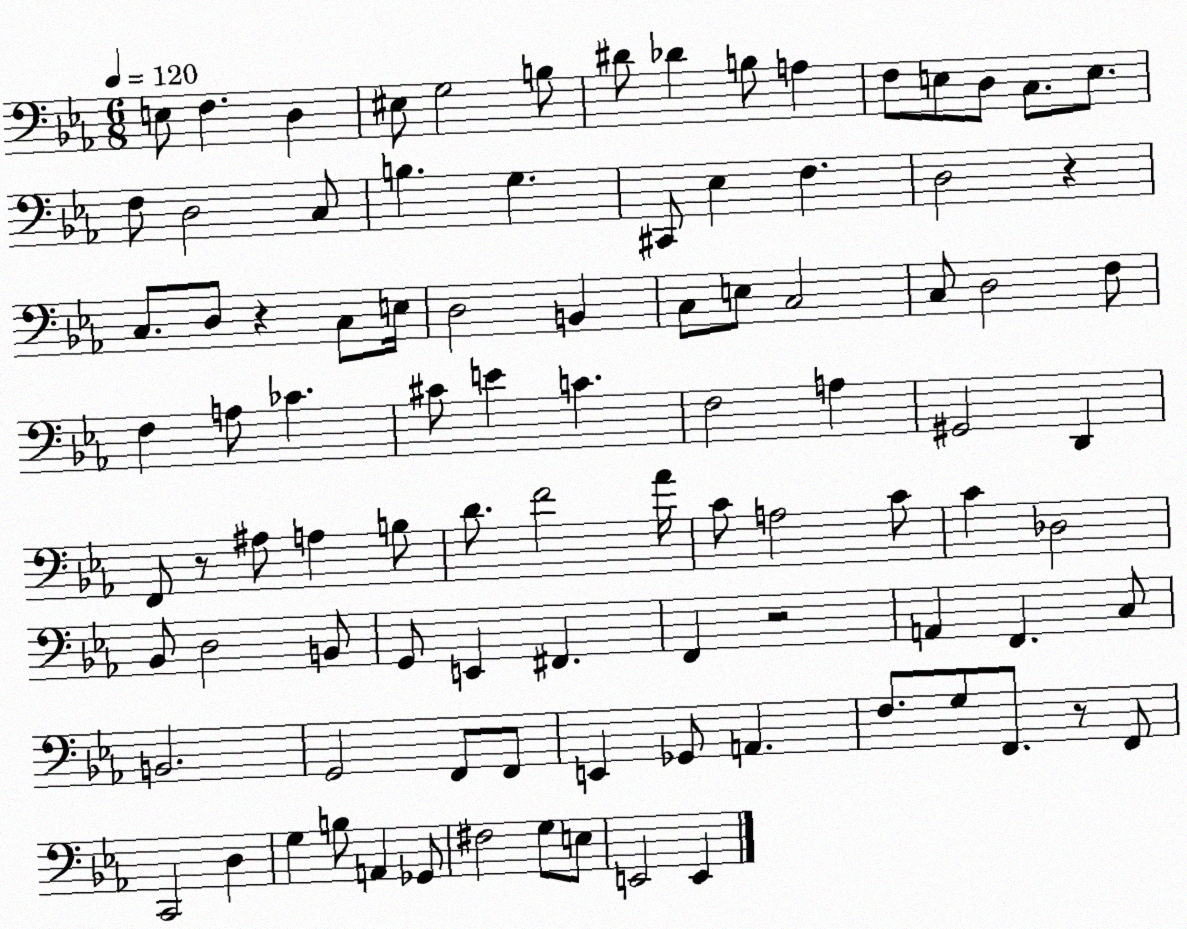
X:1
T:
M:6/8
L:1/8
Q:1/4=120
K:Eb clef=bass
=E, F,3 D,2 | ^E, G,4 =B, | ^D _D2 =B, =A,2 | F, =E, D, C,3/2 =E,3/2 |
F, D,4 C, | =B,3 G,3 | ^C,, E,2 F,3 | D,4 z2 |
C,3/2 D, z2 C, =E,/2 | D,4 =B,,2 | C, =E, C,4 | C, D,4 F, |
F,2 =A, _C3 | ^C =E2 =C3 | F,4 =A,2 | ^G,,4 D,,2 |
F,, z ^A, =A,2 =B, | D3/2 F4 A/2 | C =A,4 C | C2 _D,4 |
B,, D,4 =B,, | G,, =E,,2 ^F,,3 | F,,2 z4 | =A,,2 F,,3 C, |
=B,,6 | G,,4 F,, F,, | =E,,2 _G,, =A,,3 | F,3/2 G, F,,3/2 z F,, |
C,,4 D,2 | G,2 =B, =A,,2 _G,, | ^F,4 G, =E, | =E,,4 =E,,2 |]